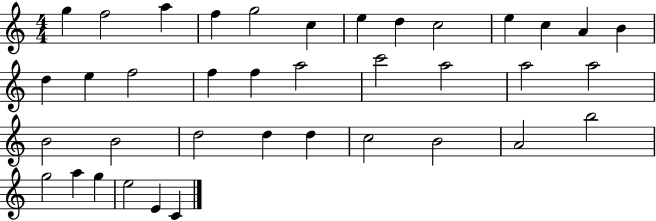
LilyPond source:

{
  \clef treble
  \numericTimeSignature
  \time 4/4
  \key c \major
  g''4 f''2 a''4 | f''4 g''2 c''4 | e''4 d''4 c''2 | e''4 c''4 a'4 b'4 | \break d''4 e''4 f''2 | f''4 f''4 a''2 | c'''2 a''2 | a''2 a''2 | \break b'2 b'2 | d''2 d''4 d''4 | c''2 b'2 | a'2 b''2 | \break g''2 a''4 g''4 | e''2 e'4 c'4 | \bar "|."
}